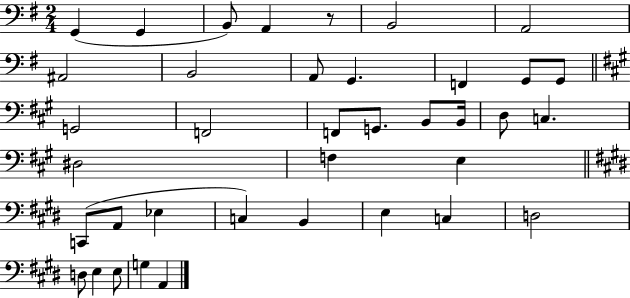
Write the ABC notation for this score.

X:1
T:
M:2/4
L:1/8
K:G clef=bass
(G,,2 G,,2 | B,,) A,,2 z | B,,4 | A,,4 |
^A,,4 | B,,4 | A,, G,,3 | =F,,2 G,, G,, ||
K:A clef=bass
=G,,4 | =F,,4 | =F,, =G,,3/2 B,, B,,/2 | D, =C,3 |
^D,4 | =F,2 E,2 ||
K:E clef=bass
(=C,, A,, _E,2 | =C,2) B,,2 | E,2 =C,2 | =D,4 |
=D, E,2 E, | =G,2 A,,2 |]